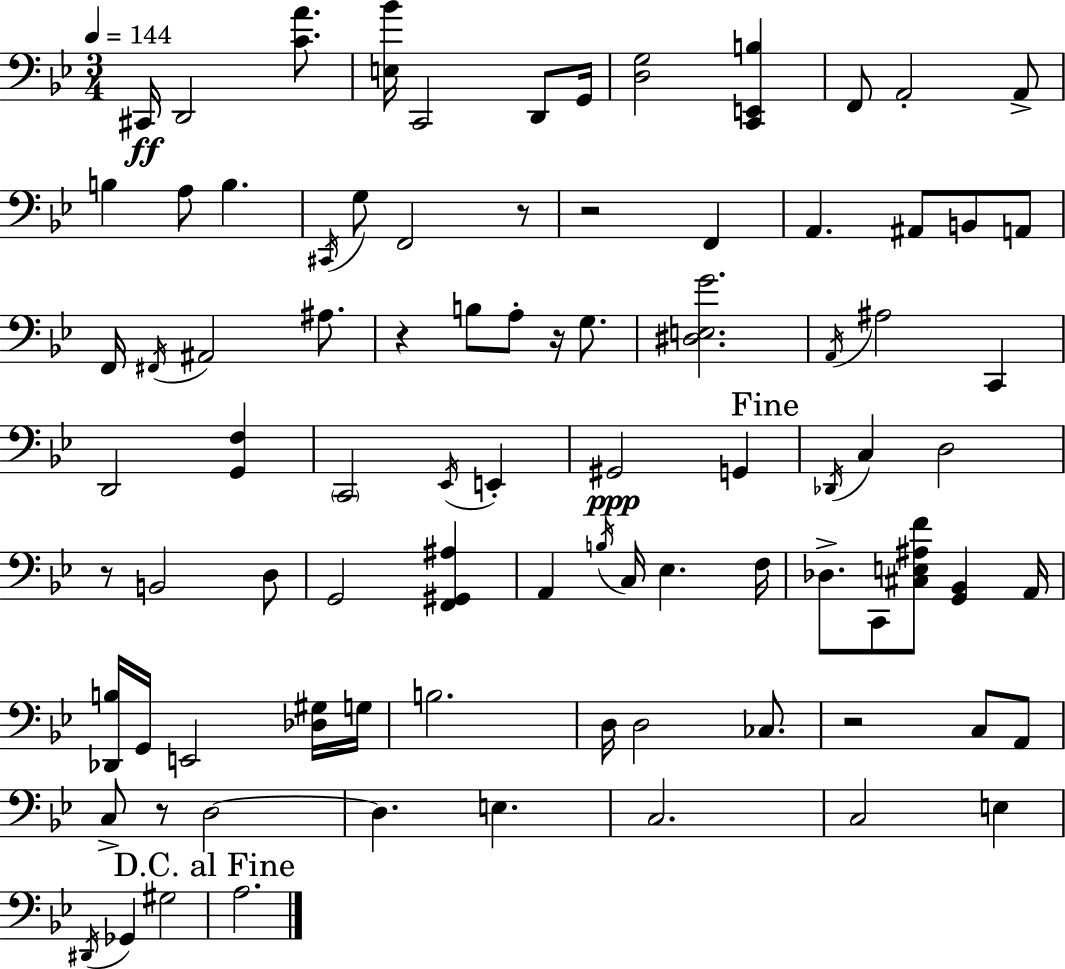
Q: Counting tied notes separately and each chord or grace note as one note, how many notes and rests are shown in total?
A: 87